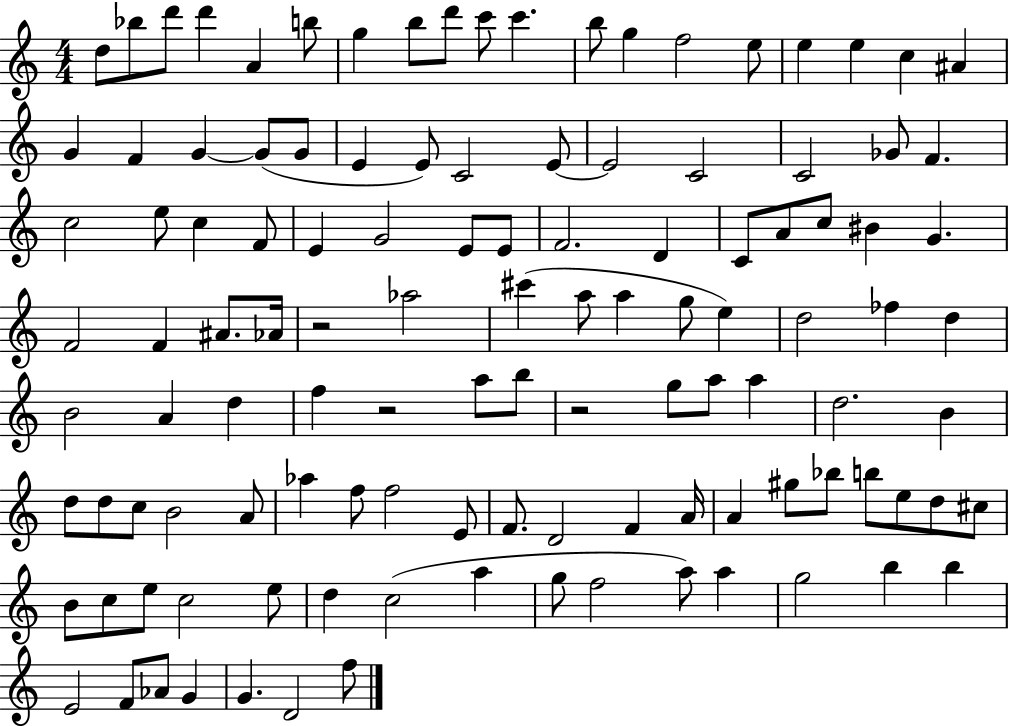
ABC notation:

X:1
T:
M:4/4
L:1/8
K:C
d _b d' d'2 A2 =b | g2 b d' c' c'3 | b g2 f4 e | e2 e2 c2 ^A2 |
G2 F2 G2- (G G | E2 E) C4 E- | E4 C4 | C4 _G F3 |
c4 e c2 F | E2 G4 E E | F6 D2 | C A c ^B2 G3 |
F4 F2 ^A3/2 _A/2 | z4 _a4 | (^c'2 a a2 g e2) | d4 _f2 d2 |
B4 A2 d2 | f2 z4 a b | z4 g a a2 | d6 B2 |
d d c B4 A | _a2 f f4 E | F3/2 D4 F2 A/2 | A2 ^g _b =b e d ^c |
B c e c4 e | d2 (c4 a2 | g f4 a) a2 | g4 b2 b2 |
E4 F _A G2 | G3 D4 f |]